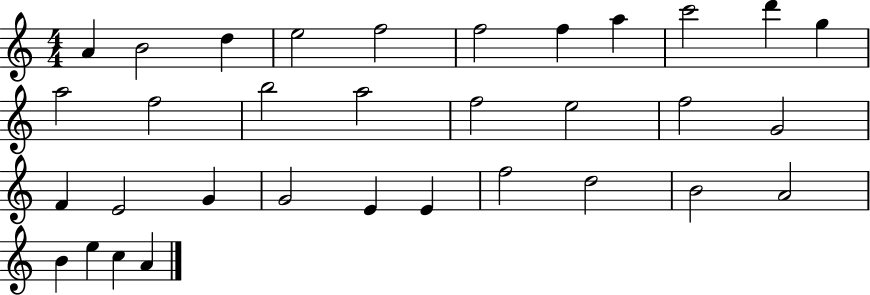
{
  \clef treble
  \numericTimeSignature
  \time 4/4
  \key c \major
  a'4 b'2 d''4 | e''2 f''2 | f''2 f''4 a''4 | c'''2 d'''4 g''4 | \break a''2 f''2 | b''2 a''2 | f''2 e''2 | f''2 g'2 | \break f'4 e'2 g'4 | g'2 e'4 e'4 | f''2 d''2 | b'2 a'2 | \break b'4 e''4 c''4 a'4 | \bar "|."
}